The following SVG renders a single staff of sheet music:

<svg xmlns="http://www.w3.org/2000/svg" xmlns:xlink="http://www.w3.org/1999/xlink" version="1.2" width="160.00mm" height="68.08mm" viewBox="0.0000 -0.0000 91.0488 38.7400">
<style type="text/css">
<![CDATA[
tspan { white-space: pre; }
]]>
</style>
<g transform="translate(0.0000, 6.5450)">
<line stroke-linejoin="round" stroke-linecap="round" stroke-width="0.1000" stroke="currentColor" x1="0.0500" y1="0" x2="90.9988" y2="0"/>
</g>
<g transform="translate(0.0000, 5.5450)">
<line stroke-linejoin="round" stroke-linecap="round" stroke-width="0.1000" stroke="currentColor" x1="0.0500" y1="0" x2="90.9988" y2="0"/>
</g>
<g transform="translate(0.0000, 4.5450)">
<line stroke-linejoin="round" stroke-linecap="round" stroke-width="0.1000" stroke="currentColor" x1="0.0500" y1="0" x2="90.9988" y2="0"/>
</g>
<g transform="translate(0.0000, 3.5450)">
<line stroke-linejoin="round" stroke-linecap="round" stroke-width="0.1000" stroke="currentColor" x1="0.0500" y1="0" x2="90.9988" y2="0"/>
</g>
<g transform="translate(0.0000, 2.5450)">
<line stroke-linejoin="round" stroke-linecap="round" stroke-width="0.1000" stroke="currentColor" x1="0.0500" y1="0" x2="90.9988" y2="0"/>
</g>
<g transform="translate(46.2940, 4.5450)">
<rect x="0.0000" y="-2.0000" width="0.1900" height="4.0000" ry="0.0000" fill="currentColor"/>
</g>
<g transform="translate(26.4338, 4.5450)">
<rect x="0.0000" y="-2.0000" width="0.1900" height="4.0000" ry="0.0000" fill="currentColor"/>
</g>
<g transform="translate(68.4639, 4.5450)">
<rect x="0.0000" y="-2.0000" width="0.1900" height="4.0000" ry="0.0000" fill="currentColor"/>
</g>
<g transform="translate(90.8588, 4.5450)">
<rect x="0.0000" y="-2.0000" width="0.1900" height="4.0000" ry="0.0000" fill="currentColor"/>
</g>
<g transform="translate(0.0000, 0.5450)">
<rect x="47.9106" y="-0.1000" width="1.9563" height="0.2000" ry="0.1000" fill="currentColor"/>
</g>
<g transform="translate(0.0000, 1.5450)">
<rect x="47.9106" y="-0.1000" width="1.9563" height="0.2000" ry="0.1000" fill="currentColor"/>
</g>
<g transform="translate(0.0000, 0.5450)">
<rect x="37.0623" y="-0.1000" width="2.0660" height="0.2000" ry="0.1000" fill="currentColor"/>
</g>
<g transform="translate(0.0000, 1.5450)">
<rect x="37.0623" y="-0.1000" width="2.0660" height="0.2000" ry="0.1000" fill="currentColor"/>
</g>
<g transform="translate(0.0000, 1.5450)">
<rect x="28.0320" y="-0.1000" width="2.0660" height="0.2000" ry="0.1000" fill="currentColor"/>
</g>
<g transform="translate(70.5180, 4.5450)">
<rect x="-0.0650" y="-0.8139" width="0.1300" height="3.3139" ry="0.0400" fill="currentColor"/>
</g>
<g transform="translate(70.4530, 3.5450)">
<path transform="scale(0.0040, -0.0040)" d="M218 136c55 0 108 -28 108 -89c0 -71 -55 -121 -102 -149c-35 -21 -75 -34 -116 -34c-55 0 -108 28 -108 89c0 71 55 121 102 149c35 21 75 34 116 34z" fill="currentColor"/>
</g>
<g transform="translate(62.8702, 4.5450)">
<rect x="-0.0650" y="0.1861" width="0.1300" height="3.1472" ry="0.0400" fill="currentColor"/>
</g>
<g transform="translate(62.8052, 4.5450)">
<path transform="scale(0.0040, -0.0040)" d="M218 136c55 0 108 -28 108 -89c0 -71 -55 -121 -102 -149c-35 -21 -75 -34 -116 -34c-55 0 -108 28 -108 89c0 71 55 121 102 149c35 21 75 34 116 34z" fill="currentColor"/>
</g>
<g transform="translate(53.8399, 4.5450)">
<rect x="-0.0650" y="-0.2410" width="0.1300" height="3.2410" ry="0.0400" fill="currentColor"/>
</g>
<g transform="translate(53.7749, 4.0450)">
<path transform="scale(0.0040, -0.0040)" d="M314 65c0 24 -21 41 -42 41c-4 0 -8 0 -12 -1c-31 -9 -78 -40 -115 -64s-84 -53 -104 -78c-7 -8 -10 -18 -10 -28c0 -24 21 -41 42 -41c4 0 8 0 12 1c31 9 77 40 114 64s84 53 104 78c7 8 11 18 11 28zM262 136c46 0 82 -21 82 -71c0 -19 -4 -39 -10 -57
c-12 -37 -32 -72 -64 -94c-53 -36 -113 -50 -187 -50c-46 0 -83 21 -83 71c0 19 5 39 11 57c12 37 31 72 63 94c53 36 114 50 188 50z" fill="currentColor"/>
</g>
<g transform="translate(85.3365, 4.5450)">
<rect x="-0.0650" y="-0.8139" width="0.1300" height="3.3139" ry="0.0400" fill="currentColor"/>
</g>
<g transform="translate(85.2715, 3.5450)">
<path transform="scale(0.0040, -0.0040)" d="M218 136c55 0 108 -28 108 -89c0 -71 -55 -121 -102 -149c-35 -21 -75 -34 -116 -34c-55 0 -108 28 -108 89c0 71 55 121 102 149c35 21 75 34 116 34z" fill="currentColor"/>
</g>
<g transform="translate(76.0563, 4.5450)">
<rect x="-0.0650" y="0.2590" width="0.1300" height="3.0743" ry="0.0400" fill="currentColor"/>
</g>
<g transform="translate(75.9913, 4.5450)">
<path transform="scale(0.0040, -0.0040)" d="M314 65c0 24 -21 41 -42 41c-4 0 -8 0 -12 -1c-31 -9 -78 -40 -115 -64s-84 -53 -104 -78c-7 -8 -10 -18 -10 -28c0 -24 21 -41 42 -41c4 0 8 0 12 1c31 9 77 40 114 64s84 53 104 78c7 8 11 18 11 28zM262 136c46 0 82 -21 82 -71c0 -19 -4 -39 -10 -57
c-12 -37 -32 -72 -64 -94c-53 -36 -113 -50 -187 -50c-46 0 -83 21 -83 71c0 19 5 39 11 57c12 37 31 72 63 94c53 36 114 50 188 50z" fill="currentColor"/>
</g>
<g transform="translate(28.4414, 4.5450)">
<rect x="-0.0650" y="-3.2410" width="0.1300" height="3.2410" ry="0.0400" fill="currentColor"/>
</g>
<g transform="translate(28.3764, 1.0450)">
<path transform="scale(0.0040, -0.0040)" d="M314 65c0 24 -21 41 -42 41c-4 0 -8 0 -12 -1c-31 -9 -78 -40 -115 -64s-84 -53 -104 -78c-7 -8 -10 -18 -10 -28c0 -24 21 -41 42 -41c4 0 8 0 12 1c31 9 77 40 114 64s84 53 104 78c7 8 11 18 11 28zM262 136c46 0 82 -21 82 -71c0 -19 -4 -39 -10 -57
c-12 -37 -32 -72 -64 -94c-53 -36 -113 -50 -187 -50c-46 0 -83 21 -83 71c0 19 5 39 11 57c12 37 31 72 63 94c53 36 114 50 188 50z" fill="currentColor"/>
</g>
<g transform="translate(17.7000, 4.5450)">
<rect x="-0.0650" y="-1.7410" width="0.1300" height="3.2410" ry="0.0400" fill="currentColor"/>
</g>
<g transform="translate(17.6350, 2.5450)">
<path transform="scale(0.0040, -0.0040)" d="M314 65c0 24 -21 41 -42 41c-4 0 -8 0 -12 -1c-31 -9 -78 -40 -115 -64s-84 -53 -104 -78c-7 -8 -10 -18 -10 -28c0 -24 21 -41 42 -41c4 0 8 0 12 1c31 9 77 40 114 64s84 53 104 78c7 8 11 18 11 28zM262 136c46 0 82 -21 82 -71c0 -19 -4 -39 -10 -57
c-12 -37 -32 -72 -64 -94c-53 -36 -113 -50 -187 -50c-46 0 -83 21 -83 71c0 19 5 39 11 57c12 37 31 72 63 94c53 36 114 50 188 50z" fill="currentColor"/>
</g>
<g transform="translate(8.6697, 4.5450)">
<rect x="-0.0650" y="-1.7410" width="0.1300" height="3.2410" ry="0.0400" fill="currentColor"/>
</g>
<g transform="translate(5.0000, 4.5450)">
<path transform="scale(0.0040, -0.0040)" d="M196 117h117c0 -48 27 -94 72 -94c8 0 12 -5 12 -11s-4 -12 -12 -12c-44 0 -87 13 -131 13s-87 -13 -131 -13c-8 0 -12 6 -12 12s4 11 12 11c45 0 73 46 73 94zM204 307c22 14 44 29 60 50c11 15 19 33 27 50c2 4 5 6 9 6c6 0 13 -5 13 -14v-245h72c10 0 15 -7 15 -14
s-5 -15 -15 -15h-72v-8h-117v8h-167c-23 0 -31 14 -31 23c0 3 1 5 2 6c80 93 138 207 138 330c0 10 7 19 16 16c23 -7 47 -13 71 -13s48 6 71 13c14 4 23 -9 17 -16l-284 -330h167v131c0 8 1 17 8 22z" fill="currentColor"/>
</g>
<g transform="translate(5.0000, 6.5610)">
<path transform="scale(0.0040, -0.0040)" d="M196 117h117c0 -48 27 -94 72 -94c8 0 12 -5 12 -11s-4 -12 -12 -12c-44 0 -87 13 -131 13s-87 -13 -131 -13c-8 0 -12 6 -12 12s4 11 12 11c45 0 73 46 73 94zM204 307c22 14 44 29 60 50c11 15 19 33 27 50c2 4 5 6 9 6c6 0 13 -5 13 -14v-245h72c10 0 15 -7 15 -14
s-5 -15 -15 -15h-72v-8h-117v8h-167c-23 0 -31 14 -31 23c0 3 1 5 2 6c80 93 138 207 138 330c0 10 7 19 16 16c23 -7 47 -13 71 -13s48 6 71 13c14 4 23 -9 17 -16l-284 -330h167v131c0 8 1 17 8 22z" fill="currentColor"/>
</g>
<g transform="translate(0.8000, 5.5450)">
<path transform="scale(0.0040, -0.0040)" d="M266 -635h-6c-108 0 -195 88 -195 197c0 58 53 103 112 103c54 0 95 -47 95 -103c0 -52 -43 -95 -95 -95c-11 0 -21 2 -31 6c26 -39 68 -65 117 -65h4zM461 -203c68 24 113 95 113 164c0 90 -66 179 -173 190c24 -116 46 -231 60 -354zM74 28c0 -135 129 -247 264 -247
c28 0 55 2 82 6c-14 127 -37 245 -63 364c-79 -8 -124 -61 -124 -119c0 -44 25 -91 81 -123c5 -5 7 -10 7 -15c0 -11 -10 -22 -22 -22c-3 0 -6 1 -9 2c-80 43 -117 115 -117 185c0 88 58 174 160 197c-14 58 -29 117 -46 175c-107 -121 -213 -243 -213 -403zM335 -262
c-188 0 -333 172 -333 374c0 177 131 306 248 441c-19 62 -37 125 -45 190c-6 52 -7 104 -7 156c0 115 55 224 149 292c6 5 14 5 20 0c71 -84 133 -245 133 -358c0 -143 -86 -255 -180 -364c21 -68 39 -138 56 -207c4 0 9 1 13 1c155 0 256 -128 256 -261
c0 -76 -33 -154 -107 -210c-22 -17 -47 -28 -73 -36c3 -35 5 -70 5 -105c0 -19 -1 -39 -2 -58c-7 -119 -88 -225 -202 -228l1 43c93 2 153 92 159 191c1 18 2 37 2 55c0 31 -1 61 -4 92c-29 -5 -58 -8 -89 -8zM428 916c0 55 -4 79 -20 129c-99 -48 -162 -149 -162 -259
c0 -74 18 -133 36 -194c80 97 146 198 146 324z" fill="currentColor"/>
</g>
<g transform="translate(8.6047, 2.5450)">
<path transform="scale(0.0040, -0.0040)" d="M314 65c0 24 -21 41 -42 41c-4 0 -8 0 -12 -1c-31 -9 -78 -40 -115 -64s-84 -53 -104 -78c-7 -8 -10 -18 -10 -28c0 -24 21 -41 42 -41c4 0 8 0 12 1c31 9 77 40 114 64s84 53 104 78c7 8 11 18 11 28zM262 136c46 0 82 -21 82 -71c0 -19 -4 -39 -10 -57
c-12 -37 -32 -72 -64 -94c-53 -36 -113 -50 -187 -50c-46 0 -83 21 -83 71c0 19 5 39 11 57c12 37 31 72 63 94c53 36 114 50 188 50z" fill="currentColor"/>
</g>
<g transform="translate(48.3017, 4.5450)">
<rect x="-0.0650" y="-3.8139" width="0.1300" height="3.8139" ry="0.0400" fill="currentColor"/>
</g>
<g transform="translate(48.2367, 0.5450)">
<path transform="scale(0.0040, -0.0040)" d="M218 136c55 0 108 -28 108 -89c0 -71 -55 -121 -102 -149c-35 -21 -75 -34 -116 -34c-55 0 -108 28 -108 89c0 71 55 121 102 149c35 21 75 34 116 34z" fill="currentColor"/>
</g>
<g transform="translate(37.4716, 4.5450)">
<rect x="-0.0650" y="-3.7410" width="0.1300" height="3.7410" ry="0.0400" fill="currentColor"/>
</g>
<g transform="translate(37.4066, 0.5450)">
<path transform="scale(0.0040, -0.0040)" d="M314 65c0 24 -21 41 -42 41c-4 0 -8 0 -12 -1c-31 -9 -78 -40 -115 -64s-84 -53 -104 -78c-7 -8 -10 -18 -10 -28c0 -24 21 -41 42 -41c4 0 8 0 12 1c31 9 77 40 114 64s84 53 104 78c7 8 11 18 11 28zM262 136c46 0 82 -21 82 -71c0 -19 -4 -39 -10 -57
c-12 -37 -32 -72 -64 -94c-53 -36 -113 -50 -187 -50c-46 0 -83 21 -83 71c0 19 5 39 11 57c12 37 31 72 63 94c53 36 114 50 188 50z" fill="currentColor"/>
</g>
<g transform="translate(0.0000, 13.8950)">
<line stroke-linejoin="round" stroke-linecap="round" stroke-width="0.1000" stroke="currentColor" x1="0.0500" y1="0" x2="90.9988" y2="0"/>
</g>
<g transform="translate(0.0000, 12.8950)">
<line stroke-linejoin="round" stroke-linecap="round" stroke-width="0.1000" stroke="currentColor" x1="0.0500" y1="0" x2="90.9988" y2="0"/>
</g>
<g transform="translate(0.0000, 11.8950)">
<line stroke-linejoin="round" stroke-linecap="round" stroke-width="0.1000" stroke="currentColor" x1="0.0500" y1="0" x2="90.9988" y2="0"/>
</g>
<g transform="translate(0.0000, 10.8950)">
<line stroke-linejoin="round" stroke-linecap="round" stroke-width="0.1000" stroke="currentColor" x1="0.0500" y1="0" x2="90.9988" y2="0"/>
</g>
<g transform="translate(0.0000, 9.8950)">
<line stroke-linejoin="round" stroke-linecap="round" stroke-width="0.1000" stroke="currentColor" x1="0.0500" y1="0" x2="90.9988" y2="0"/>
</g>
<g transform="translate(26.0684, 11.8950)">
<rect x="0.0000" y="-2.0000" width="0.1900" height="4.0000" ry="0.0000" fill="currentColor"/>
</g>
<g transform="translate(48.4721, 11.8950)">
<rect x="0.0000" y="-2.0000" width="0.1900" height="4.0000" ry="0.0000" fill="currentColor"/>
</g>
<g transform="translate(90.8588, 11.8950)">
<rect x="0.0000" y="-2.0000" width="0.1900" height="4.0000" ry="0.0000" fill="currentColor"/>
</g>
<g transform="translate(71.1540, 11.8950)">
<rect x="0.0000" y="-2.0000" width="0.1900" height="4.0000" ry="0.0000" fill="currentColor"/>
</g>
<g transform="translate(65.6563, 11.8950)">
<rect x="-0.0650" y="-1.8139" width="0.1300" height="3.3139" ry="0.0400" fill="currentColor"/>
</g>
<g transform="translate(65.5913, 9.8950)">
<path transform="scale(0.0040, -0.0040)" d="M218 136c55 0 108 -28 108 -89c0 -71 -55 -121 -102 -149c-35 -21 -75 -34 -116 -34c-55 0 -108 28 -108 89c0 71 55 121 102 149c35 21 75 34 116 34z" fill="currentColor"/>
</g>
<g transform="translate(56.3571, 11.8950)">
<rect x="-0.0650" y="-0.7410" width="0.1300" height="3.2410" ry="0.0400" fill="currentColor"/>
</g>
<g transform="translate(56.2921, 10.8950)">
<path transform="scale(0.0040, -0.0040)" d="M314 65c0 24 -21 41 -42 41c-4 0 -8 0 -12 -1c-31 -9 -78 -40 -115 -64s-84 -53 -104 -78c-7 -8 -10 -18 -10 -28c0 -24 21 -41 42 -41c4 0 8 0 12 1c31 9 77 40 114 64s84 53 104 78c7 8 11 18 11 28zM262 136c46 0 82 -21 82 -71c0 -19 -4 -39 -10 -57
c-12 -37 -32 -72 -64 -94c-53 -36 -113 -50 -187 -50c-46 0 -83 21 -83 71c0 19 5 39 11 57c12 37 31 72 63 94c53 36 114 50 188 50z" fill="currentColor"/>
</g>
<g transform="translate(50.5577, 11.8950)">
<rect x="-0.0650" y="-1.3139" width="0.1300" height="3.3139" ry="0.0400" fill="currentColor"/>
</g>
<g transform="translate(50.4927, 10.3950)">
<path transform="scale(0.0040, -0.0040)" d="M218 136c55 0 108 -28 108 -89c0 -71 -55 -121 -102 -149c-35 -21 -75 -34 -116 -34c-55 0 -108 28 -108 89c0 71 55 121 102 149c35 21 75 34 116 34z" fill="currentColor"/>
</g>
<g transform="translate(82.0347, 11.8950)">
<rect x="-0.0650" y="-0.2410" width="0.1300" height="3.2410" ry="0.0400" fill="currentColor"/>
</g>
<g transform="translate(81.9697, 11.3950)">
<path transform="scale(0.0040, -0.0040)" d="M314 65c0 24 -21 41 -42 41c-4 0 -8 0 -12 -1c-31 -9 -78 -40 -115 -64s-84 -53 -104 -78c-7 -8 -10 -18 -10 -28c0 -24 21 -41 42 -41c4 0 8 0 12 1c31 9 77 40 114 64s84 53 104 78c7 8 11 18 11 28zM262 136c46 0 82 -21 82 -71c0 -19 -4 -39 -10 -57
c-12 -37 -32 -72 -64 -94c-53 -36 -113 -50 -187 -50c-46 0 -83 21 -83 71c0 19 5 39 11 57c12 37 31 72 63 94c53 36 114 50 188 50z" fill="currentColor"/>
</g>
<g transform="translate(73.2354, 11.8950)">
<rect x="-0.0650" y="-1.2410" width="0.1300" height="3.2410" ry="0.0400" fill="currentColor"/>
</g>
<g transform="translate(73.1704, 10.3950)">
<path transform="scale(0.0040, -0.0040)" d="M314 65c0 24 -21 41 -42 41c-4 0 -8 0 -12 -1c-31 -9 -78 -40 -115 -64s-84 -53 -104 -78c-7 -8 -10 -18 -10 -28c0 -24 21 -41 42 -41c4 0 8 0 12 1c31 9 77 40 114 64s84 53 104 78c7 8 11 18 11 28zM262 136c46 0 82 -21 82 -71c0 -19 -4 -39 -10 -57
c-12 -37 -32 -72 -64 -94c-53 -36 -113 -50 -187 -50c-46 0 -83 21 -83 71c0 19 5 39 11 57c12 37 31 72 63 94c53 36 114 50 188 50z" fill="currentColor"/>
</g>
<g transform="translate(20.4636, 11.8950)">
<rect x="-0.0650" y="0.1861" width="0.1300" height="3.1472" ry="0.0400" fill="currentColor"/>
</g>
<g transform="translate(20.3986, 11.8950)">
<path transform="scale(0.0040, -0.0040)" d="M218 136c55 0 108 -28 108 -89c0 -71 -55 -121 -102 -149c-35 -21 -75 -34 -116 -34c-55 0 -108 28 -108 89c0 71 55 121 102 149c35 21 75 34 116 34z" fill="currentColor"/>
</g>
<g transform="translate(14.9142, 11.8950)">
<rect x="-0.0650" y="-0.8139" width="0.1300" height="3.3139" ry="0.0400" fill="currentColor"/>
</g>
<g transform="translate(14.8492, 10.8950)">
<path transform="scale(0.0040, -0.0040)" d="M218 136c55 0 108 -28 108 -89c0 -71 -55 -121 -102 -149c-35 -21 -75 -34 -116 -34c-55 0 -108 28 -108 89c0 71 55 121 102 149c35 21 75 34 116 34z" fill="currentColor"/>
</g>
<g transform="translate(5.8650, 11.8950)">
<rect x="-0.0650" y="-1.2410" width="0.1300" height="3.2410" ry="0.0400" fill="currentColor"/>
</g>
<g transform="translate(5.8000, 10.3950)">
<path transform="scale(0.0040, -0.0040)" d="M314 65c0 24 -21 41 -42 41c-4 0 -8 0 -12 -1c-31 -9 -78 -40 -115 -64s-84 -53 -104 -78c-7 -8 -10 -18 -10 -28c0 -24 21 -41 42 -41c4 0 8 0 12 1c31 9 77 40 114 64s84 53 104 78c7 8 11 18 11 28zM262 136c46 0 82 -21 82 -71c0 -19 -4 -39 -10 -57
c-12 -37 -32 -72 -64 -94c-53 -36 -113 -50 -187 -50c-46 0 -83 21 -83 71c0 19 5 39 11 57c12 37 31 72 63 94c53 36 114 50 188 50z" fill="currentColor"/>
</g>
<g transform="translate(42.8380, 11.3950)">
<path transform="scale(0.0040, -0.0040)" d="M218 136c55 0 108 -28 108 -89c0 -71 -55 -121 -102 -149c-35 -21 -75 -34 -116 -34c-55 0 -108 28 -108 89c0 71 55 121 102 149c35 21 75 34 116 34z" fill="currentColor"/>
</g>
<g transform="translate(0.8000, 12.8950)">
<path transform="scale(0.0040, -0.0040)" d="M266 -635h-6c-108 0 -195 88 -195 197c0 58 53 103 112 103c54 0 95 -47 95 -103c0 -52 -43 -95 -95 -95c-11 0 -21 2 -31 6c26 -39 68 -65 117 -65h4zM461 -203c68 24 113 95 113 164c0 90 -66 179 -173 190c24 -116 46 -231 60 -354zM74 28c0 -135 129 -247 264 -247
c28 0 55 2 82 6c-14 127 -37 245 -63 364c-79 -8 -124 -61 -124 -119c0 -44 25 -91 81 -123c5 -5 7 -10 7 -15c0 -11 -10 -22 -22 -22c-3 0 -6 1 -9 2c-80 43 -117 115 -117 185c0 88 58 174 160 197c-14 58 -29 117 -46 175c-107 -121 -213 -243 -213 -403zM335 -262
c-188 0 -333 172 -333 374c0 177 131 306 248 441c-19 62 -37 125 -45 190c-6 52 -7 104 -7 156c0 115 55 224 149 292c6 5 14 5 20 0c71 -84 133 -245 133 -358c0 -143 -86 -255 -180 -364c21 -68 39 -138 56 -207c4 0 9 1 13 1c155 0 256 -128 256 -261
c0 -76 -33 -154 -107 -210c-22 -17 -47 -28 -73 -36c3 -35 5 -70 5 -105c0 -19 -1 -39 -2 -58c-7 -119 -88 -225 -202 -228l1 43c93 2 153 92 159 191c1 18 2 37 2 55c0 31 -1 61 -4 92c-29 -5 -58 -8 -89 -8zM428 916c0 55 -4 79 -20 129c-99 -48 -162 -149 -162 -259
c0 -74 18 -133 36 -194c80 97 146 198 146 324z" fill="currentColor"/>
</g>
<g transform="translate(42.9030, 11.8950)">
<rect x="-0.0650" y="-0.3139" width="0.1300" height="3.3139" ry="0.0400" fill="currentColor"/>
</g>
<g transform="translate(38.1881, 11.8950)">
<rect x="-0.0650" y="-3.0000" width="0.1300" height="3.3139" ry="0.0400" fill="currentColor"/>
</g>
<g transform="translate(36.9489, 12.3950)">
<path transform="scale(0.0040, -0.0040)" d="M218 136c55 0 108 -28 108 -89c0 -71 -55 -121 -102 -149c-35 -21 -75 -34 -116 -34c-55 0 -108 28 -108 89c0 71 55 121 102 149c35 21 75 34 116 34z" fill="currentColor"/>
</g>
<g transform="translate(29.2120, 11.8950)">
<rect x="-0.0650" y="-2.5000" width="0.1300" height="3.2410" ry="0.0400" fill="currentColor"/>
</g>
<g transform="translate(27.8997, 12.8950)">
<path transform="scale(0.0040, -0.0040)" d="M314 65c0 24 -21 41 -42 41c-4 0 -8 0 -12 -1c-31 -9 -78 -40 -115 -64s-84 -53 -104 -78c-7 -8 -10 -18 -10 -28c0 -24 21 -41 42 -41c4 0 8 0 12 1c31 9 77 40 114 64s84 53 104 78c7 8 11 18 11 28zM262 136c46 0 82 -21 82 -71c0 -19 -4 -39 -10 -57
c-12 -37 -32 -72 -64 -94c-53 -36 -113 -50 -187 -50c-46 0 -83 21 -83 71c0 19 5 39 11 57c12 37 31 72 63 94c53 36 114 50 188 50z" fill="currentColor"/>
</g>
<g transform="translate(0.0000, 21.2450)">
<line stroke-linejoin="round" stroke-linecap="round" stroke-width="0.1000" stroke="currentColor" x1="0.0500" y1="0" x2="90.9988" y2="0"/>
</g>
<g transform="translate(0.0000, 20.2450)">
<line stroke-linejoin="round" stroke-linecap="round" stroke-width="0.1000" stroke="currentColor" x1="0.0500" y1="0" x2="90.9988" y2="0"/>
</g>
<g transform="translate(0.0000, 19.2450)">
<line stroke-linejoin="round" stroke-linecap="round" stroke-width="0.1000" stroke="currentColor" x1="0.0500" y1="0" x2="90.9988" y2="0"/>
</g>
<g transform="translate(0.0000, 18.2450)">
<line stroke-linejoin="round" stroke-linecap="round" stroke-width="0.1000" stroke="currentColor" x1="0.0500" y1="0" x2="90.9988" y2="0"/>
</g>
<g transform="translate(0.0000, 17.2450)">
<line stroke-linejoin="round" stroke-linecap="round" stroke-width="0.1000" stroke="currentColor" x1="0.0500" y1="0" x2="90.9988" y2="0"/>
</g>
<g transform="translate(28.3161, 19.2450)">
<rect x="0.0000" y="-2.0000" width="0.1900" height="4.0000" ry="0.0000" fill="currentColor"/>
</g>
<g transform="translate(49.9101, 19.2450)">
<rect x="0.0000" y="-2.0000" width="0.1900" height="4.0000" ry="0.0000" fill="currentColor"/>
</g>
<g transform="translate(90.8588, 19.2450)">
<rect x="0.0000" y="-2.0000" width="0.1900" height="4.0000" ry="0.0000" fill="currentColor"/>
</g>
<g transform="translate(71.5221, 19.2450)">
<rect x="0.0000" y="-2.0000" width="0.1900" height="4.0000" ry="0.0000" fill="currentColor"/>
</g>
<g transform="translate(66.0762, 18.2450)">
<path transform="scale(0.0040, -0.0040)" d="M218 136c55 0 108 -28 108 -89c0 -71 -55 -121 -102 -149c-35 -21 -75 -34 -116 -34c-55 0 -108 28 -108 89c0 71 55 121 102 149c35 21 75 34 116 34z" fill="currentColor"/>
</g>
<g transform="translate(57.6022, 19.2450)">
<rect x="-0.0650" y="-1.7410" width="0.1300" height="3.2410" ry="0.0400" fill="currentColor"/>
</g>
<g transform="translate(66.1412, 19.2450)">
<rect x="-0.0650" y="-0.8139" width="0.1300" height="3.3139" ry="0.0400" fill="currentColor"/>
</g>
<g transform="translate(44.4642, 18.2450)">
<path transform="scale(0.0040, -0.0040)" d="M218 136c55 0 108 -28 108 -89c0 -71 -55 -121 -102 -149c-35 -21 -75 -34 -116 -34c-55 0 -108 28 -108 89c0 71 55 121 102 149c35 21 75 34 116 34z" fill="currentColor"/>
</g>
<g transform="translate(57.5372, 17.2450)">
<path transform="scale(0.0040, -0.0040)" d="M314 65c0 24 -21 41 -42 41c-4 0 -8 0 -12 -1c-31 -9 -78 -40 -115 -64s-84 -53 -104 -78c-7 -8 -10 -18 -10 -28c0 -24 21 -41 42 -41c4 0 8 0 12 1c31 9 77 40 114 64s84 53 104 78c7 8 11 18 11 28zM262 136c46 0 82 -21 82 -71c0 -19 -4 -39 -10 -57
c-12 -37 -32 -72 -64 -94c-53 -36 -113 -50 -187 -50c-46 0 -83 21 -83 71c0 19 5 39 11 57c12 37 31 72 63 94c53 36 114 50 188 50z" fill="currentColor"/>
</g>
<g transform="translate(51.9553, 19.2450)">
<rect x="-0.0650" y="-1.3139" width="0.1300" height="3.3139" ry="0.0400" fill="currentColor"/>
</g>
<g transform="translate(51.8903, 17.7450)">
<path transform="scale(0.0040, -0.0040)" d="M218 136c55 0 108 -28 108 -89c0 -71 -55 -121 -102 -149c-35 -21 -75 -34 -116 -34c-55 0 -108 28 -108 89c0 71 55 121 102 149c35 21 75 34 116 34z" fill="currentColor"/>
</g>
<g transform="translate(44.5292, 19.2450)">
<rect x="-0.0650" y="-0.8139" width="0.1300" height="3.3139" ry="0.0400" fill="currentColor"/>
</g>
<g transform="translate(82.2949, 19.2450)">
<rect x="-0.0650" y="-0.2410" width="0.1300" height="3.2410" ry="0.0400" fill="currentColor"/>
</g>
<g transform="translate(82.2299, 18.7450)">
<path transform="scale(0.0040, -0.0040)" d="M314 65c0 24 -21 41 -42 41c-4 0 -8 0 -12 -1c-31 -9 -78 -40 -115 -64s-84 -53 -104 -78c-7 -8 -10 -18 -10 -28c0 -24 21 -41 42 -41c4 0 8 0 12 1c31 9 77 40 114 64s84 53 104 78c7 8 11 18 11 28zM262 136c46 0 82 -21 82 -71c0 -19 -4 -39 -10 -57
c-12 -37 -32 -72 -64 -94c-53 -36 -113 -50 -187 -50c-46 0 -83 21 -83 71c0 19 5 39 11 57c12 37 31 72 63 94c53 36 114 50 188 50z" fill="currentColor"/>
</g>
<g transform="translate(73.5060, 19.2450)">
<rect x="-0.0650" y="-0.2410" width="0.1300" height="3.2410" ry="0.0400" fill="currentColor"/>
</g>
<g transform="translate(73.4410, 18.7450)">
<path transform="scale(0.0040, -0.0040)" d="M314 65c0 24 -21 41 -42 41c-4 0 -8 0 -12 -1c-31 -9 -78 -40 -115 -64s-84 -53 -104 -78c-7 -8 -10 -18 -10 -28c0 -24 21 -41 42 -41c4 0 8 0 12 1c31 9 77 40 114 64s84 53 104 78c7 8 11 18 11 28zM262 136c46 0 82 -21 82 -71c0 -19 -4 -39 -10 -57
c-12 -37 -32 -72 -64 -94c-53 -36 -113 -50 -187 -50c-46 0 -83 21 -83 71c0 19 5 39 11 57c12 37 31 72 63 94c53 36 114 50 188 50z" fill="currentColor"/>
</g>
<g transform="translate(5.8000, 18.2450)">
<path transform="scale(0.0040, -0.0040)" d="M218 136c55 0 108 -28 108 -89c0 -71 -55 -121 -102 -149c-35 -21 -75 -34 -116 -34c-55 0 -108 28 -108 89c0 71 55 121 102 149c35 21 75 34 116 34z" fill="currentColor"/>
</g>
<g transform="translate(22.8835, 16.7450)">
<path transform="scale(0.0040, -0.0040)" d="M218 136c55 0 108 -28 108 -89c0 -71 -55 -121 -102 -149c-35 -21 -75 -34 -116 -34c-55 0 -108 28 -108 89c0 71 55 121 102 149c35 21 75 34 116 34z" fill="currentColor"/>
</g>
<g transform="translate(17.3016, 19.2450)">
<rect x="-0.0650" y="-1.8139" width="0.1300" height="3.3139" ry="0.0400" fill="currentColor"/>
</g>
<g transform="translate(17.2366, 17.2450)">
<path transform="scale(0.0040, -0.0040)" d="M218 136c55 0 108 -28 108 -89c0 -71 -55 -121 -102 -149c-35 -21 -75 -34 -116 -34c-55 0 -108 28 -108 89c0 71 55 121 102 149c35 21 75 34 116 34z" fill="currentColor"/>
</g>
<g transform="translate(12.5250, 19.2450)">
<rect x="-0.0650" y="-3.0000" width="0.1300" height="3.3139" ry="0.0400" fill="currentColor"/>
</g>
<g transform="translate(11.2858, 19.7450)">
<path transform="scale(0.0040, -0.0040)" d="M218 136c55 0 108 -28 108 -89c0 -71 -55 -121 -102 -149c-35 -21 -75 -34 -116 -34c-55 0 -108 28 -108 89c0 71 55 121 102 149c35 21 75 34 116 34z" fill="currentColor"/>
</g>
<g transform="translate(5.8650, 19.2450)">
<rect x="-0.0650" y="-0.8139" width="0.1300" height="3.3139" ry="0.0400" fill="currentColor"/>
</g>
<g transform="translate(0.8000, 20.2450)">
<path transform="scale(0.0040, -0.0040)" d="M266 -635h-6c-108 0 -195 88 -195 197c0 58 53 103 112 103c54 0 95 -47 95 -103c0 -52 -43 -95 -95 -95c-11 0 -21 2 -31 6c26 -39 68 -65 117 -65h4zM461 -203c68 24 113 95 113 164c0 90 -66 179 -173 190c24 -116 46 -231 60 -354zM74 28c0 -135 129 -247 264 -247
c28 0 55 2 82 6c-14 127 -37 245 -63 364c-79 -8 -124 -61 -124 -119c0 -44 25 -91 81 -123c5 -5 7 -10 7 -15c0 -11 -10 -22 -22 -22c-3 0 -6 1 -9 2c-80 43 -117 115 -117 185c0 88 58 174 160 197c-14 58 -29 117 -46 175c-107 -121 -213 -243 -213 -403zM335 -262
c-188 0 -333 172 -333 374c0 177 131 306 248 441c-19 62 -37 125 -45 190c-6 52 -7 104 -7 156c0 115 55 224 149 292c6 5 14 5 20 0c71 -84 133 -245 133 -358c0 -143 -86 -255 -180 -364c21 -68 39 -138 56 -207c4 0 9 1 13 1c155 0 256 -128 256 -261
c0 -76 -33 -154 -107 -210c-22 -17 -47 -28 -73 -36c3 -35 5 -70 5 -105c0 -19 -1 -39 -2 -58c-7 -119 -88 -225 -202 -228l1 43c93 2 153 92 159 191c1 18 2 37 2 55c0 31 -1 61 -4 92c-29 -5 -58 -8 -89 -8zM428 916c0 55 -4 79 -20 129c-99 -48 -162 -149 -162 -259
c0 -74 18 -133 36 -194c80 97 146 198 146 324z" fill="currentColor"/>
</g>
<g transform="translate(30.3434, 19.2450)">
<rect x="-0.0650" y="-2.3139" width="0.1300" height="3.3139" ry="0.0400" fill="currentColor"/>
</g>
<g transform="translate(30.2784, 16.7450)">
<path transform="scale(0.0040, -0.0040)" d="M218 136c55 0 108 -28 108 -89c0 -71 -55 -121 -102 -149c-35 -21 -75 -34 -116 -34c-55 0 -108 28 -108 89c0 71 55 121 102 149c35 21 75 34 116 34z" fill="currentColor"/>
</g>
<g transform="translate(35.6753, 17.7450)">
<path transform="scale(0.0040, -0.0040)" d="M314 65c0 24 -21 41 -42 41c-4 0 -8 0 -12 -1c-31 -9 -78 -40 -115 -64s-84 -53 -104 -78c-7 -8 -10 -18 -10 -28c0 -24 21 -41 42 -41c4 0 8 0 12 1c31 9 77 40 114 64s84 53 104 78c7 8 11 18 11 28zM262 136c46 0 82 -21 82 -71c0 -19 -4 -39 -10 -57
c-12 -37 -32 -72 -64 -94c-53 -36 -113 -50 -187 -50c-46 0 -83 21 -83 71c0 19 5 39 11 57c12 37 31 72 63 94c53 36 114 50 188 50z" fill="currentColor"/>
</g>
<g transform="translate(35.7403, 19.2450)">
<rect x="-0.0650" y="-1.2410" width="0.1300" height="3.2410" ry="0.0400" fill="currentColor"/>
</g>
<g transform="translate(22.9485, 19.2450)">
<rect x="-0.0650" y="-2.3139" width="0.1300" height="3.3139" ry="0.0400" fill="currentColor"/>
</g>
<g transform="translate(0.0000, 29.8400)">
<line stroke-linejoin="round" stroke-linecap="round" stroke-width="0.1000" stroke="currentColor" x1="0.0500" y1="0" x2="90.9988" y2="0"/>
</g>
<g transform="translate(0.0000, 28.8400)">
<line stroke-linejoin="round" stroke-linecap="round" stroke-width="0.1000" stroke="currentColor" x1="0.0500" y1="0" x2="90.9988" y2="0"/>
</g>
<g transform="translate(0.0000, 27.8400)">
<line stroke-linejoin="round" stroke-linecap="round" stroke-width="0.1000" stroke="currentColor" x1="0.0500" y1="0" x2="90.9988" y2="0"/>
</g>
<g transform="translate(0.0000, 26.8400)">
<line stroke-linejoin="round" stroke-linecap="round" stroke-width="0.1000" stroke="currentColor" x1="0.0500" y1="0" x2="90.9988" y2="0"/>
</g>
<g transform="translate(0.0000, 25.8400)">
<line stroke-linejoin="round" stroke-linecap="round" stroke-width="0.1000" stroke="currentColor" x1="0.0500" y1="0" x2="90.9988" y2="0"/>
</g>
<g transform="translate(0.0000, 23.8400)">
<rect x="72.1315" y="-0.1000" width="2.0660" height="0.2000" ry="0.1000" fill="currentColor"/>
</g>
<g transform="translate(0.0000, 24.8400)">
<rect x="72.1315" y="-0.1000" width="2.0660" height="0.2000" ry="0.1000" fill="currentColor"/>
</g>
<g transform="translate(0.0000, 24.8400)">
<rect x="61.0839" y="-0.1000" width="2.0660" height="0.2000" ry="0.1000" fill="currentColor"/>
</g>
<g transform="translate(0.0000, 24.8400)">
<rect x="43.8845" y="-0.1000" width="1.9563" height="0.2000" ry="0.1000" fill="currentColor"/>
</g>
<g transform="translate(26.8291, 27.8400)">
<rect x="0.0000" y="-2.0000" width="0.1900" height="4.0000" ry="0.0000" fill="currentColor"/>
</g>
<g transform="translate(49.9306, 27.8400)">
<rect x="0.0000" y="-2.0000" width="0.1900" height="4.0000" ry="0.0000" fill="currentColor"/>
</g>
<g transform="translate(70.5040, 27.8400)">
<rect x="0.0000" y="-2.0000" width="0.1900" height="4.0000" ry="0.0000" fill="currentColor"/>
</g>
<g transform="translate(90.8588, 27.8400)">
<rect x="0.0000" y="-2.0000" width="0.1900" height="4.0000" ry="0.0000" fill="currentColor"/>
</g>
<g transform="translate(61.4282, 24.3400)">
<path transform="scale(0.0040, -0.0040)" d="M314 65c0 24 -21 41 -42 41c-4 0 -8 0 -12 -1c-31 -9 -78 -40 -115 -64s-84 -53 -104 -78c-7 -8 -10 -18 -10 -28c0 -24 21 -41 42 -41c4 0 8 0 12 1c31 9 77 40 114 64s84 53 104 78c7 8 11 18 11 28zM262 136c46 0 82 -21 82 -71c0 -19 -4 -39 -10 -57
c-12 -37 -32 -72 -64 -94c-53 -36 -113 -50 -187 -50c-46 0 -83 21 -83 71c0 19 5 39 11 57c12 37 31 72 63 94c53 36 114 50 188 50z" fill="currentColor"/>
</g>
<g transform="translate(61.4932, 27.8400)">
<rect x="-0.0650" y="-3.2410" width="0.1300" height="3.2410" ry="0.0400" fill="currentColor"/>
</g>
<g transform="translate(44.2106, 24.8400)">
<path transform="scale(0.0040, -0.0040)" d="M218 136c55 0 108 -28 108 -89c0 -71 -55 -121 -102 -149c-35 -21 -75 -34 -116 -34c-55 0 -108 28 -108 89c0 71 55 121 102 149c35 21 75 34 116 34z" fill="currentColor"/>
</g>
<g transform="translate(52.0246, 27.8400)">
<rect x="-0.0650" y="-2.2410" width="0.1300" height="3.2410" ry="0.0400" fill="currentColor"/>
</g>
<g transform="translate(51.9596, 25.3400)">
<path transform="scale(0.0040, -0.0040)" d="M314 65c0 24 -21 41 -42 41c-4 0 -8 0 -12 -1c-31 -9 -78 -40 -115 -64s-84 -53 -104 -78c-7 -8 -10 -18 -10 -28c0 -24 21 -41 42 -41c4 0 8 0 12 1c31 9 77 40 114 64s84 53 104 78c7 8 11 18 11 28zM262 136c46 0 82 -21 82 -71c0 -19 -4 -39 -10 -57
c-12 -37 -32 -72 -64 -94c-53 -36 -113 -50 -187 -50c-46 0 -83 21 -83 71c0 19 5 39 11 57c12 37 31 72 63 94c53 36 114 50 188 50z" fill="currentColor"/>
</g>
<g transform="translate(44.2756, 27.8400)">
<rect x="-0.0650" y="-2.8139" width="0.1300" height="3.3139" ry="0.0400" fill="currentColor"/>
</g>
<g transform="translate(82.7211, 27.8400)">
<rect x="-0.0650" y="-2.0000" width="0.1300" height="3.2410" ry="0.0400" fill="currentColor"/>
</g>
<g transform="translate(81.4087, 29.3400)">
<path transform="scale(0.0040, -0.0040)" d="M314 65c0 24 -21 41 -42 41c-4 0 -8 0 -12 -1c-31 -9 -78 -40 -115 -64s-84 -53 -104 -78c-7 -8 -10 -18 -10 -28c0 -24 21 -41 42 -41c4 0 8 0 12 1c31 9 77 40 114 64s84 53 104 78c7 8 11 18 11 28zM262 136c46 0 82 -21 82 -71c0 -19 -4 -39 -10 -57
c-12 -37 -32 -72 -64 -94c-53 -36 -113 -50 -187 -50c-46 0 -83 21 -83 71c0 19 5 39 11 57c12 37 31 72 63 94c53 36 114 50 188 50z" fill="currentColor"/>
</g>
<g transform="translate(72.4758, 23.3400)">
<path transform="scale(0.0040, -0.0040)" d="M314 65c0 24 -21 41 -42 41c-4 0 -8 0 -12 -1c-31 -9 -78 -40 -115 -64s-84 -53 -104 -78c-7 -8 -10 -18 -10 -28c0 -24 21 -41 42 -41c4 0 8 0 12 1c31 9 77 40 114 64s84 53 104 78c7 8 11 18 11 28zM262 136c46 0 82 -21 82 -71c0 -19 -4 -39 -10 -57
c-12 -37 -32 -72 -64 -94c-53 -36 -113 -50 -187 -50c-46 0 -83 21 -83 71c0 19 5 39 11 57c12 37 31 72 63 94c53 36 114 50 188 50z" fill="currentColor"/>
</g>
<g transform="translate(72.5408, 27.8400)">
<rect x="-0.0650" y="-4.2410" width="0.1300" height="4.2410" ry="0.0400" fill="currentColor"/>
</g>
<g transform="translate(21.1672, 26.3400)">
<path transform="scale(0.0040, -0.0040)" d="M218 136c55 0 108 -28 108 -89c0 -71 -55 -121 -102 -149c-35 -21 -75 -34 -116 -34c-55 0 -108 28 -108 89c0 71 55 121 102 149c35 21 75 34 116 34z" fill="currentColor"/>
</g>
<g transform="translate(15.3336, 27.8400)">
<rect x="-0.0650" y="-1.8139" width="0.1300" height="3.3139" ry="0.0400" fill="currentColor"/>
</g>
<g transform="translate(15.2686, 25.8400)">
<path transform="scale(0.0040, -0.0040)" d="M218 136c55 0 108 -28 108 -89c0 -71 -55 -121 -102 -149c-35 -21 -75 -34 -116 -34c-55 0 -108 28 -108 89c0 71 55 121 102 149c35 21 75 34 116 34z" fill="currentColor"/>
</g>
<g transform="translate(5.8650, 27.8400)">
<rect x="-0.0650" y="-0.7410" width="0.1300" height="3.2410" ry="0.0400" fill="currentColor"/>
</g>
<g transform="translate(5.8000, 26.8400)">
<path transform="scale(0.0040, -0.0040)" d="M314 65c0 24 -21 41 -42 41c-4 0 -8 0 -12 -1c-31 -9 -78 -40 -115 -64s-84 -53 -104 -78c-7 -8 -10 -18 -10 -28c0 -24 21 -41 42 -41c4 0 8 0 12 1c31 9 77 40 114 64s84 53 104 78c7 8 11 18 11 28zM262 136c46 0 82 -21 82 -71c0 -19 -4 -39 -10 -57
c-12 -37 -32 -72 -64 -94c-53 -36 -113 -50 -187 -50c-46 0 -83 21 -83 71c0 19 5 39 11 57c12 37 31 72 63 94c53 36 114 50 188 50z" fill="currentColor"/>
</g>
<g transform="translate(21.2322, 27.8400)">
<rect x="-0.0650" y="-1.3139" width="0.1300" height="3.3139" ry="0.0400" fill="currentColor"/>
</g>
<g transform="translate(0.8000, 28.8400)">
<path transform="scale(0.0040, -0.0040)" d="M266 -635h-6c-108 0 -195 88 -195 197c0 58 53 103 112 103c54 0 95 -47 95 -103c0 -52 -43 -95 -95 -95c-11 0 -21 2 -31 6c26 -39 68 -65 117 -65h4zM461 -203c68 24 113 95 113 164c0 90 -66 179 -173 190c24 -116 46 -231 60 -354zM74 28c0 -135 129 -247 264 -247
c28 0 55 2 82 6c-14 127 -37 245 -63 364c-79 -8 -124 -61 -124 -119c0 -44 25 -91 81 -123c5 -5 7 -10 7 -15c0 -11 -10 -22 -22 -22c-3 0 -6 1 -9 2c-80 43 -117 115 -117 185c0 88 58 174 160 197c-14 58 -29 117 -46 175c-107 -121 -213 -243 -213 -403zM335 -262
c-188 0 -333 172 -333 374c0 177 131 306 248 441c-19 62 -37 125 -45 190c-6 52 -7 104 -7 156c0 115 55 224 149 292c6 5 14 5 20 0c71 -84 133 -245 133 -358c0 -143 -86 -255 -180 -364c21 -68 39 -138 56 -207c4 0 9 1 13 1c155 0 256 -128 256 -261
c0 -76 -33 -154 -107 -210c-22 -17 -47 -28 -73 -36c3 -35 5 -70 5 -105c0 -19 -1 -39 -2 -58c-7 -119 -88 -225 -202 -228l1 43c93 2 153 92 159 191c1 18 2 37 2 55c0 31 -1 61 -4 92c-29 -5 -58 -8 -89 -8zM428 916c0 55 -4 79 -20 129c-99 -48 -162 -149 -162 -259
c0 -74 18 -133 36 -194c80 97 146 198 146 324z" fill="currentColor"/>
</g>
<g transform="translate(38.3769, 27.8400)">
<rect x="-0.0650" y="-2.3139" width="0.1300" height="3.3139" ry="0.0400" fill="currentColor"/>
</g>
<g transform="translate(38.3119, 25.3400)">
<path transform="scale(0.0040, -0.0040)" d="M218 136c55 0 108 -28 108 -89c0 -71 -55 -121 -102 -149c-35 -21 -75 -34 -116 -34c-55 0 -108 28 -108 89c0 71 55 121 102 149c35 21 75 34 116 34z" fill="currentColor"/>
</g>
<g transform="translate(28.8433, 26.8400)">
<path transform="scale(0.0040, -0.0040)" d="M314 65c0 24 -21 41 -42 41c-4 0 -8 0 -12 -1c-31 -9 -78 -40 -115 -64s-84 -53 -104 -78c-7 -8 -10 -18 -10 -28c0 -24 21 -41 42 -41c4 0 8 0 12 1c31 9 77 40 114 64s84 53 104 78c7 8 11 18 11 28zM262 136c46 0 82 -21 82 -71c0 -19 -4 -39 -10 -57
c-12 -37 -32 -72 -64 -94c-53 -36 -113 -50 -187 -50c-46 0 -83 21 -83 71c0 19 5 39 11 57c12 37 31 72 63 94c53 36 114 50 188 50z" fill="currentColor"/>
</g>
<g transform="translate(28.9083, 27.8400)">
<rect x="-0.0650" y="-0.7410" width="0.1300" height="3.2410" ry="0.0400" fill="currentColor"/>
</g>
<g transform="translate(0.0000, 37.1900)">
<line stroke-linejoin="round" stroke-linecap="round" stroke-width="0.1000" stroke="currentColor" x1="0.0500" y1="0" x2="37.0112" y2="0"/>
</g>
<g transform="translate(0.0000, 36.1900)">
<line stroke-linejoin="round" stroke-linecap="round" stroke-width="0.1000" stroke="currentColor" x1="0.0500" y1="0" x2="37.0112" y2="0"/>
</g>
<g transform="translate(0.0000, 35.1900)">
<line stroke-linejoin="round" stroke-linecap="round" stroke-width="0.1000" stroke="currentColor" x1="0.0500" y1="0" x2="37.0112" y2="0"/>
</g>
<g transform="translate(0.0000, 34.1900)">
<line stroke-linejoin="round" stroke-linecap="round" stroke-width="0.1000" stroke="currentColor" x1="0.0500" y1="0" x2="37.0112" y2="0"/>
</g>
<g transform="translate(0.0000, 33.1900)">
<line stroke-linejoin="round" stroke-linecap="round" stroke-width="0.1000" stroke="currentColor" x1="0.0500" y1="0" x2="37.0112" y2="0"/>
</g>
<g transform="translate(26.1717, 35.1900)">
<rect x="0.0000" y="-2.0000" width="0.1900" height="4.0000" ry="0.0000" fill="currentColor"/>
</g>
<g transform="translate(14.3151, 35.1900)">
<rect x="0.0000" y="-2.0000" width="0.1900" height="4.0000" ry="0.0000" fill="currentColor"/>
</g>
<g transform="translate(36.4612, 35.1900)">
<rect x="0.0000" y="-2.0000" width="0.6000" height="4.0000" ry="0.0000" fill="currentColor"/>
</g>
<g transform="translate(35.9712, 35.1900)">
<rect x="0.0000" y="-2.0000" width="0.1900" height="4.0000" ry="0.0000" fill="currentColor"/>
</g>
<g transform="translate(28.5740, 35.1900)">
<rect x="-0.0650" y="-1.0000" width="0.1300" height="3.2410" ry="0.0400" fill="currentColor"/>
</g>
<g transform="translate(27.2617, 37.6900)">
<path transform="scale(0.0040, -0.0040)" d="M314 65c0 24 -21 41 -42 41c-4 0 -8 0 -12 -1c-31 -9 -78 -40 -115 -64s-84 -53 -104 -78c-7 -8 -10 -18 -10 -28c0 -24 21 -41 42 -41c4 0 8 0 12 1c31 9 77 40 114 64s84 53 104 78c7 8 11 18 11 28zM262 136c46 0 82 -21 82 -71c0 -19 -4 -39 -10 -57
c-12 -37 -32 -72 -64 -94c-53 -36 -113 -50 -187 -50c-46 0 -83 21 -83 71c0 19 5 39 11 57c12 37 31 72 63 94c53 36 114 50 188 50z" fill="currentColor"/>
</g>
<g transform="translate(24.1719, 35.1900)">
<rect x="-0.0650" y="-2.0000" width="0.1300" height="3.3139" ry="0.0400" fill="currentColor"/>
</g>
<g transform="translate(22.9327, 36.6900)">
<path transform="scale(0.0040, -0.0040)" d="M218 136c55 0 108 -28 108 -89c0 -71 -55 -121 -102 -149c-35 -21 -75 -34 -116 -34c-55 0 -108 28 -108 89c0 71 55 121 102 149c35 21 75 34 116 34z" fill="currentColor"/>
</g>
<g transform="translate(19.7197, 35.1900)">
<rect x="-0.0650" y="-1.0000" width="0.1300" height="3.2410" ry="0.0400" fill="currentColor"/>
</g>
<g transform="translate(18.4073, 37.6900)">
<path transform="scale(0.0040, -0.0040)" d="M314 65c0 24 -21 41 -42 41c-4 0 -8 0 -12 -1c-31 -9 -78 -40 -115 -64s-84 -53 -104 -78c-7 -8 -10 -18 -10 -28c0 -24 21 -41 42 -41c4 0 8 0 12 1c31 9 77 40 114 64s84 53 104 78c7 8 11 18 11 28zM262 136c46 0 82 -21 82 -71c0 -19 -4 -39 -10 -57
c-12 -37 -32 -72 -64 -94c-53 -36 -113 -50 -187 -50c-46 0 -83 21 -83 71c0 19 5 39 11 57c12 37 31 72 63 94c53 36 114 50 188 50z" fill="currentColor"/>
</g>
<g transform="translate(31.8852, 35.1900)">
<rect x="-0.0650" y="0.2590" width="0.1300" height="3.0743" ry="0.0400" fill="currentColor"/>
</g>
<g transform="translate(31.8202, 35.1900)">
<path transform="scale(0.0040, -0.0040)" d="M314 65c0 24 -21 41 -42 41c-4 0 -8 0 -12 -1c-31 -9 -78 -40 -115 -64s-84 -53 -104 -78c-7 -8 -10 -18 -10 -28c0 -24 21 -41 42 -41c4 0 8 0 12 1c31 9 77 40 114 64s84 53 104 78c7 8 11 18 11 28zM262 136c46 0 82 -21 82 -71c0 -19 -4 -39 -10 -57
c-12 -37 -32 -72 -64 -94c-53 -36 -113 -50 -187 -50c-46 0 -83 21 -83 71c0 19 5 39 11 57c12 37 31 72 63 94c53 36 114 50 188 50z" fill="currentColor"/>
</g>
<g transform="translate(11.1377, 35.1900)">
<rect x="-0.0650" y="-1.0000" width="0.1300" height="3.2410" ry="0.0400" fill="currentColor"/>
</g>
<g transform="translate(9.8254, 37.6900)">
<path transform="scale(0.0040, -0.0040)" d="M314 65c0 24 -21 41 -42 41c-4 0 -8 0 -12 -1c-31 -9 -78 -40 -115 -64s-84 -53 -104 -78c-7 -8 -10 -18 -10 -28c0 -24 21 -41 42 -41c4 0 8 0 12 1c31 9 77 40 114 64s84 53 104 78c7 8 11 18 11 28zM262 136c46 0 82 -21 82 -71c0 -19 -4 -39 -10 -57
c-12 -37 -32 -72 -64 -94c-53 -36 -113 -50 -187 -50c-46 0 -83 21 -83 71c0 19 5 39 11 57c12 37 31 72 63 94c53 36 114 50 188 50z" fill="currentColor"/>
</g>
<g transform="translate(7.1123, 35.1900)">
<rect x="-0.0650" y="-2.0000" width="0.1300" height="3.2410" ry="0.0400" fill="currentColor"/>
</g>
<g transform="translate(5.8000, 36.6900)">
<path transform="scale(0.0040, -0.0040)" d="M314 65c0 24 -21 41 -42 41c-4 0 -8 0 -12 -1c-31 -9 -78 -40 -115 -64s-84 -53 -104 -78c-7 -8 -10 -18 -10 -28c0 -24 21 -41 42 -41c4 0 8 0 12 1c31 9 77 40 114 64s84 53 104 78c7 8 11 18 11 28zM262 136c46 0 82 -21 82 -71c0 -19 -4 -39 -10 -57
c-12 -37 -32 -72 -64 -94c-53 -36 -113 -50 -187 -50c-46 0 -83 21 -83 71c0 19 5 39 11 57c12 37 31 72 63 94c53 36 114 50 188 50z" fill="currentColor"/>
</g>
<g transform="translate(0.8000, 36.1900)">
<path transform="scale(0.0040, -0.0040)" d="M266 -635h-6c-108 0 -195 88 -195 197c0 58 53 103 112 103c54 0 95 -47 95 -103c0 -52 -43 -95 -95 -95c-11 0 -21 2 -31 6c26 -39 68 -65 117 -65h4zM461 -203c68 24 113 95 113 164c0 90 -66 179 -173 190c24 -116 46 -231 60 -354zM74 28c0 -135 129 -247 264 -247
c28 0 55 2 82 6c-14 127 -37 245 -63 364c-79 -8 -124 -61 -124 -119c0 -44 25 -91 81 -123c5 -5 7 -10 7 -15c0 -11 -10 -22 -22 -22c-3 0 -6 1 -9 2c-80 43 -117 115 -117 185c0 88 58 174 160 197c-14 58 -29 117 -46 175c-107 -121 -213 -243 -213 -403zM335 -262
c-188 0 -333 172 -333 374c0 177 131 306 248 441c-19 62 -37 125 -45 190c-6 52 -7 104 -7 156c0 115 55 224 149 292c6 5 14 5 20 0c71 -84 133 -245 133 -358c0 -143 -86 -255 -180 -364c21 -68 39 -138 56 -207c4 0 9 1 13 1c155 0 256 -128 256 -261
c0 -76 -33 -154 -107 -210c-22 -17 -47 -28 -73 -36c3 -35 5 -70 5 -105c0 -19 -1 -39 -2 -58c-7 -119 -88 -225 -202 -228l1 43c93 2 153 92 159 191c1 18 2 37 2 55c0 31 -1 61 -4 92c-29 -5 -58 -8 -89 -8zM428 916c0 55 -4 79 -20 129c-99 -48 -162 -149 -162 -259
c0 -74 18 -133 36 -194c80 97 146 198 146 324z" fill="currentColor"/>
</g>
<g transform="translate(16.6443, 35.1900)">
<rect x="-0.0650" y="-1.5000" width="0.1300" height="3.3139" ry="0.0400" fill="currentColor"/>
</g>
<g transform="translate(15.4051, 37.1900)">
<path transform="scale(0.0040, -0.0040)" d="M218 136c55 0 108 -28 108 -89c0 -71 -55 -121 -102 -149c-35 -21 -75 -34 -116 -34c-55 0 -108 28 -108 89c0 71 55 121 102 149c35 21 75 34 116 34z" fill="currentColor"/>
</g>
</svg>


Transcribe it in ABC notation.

X:1
T:
M:4/4
L:1/8
K:C
f4 f4 | b4 c'4 | c'2 c4 B2 | d2 B4 d2 |
e4 d2 B2 | G4 A2 c2 | e2 d4 f2 | e4 c4 |
d2 A2 f2 g2 | g2 e4 d2 | e2 f4 d2 | c4 c4 |
d4 f2 e2 | d4 g2 a2 | g4 b4 | d'4 F4 |
F4 D4 | E2 D4 F2 | D4 B4 |]